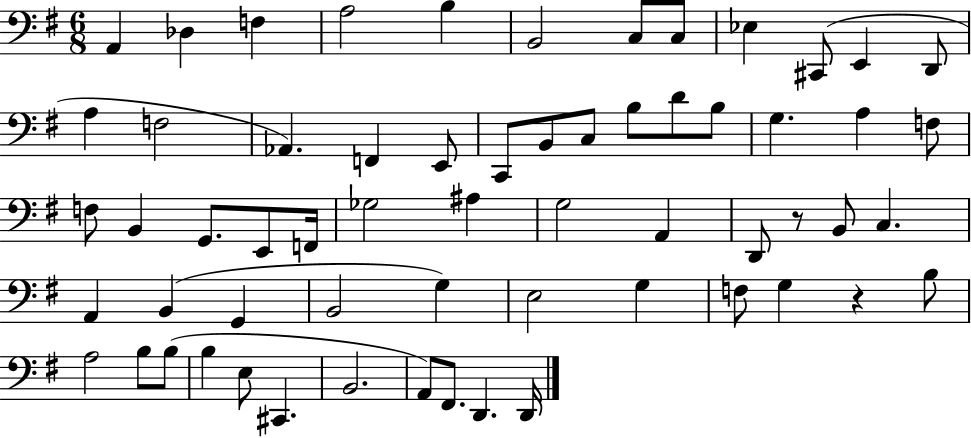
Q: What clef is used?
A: bass